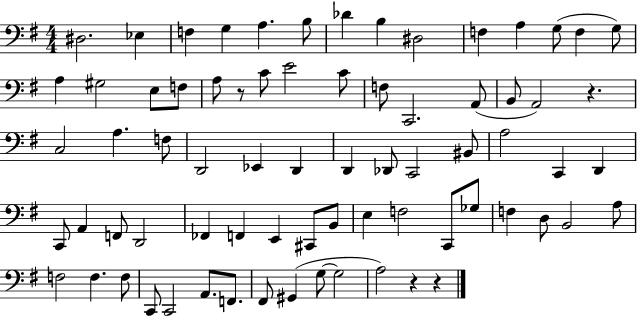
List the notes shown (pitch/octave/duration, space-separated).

D#3/h. Eb3/q F3/q G3/q A3/q. B3/e Db4/q B3/q D#3/h F3/q A3/q G3/e F3/q G3/e A3/q G#3/h E3/e F3/e A3/e R/e C4/e E4/h C4/e F3/e C2/h. A2/e B2/e A2/h R/q. C3/h A3/q. F3/e D2/h Eb2/q D2/q D2/q Db2/e C2/h B#2/e A3/h C2/q D2/q C2/e A2/q F2/e D2/h Fb2/q F2/q E2/q C#2/e B2/e E3/q F3/h C2/e Gb3/e F3/q D3/e B2/h A3/e F3/h F3/q. F3/e C2/e C2/h A2/e. F2/e. F#2/e G#2/q G3/e G3/h A3/h R/q R/q